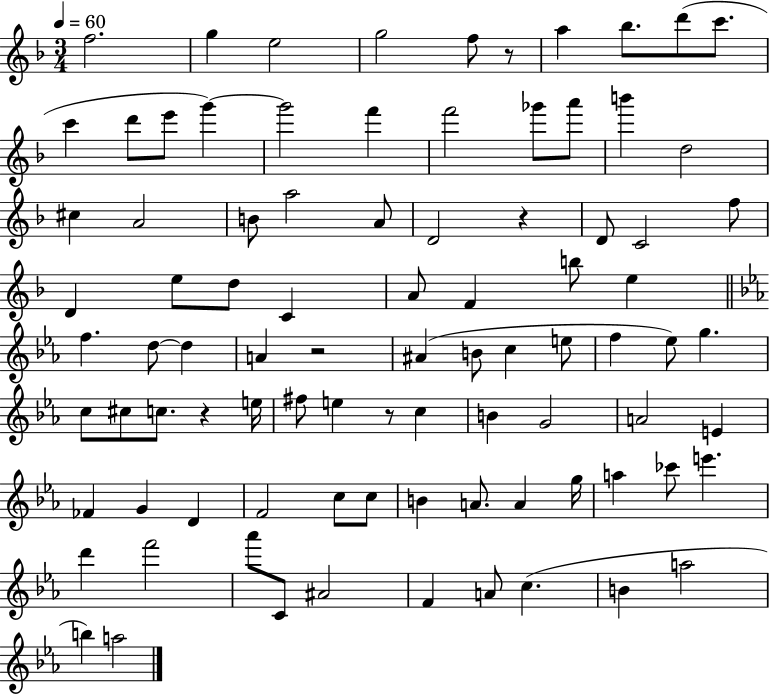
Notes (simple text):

F5/h. G5/q E5/h G5/h F5/e R/e A5/q Bb5/e. D6/e C6/e. C6/q D6/e E6/e G6/q G6/h F6/q F6/h Gb6/e A6/e B6/q D5/h C#5/q A4/h B4/e A5/h A4/e D4/h R/q D4/e C4/h F5/e D4/q E5/e D5/e C4/q A4/e F4/q B5/e E5/q F5/q. D5/e D5/q A4/q R/h A#4/q B4/e C5/q E5/e F5/q Eb5/e G5/q. C5/e C#5/e C5/e. R/q E5/s F#5/e E5/q R/e C5/q B4/q G4/h A4/h E4/q Fb4/q G4/q D4/q F4/h C5/e C5/e B4/q A4/e. A4/q G5/s A5/q Cb6/e E6/q. D6/q F6/h Ab6/e C4/e A#4/h F4/q A4/e C5/q. B4/q A5/h B5/q A5/h